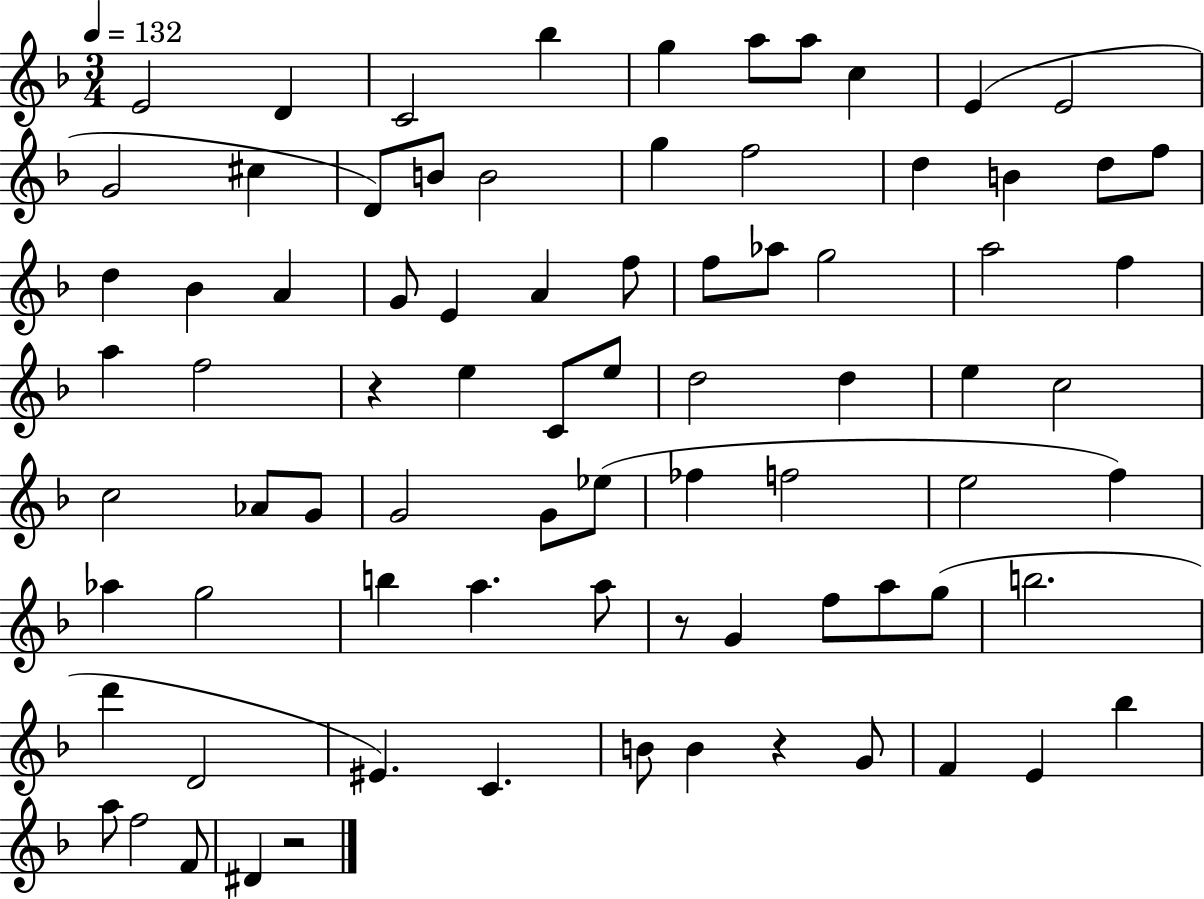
E4/h D4/q C4/h Bb5/q G5/q A5/e A5/e C5/q E4/q E4/h G4/h C#5/q D4/e B4/e B4/h G5/q F5/h D5/q B4/q D5/e F5/e D5/q Bb4/q A4/q G4/e E4/q A4/q F5/e F5/e Ab5/e G5/h A5/h F5/q A5/q F5/h R/q E5/q C4/e E5/e D5/h D5/q E5/q C5/h C5/h Ab4/e G4/e G4/h G4/e Eb5/e Fb5/q F5/h E5/h F5/q Ab5/q G5/h B5/q A5/q. A5/e R/e G4/q F5/e A5/e G5/e B5/h. D6/q D4/h E#4/q. C4/q. B4/e B4/q R/q G4/e F4/q E4/q Bb5/q A5/e F5/h F4/e D#4/q R/h